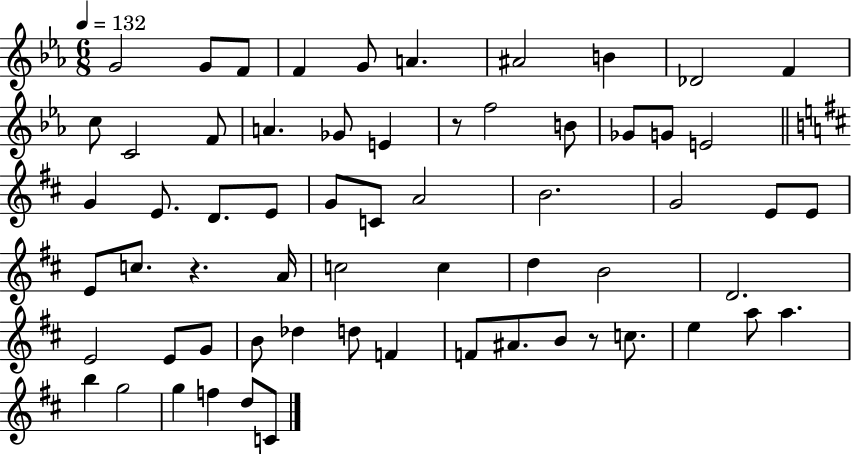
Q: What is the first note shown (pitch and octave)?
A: G4